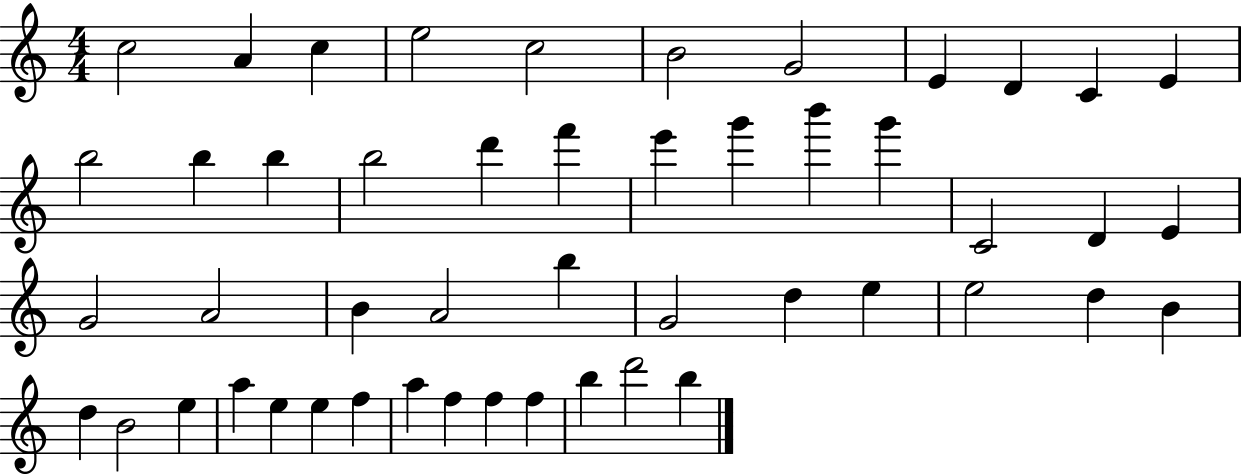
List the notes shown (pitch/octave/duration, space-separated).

C5/h A4/q C5/q E5/h C5/h B4/h G4/h E4/q D4/q C4/q E4/q B5/h B5/q B5/q B5/h D6/q F6/q E6/q G6/q B6/q G6/q C4/h D4/q E4/q G4/h A4/h B4/q A4/h B5/q G4/h D5/q E5/q E5/h D5/q B4/q D5/q B4/h E5/q A5/q E5/q E5/q F5/q A5/q F5/q F5/q F5/q B5/q D6/h B5/q